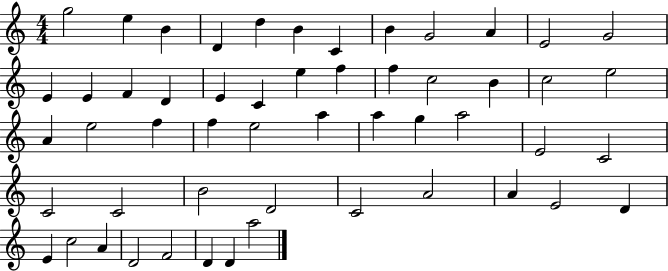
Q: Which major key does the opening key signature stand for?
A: C major